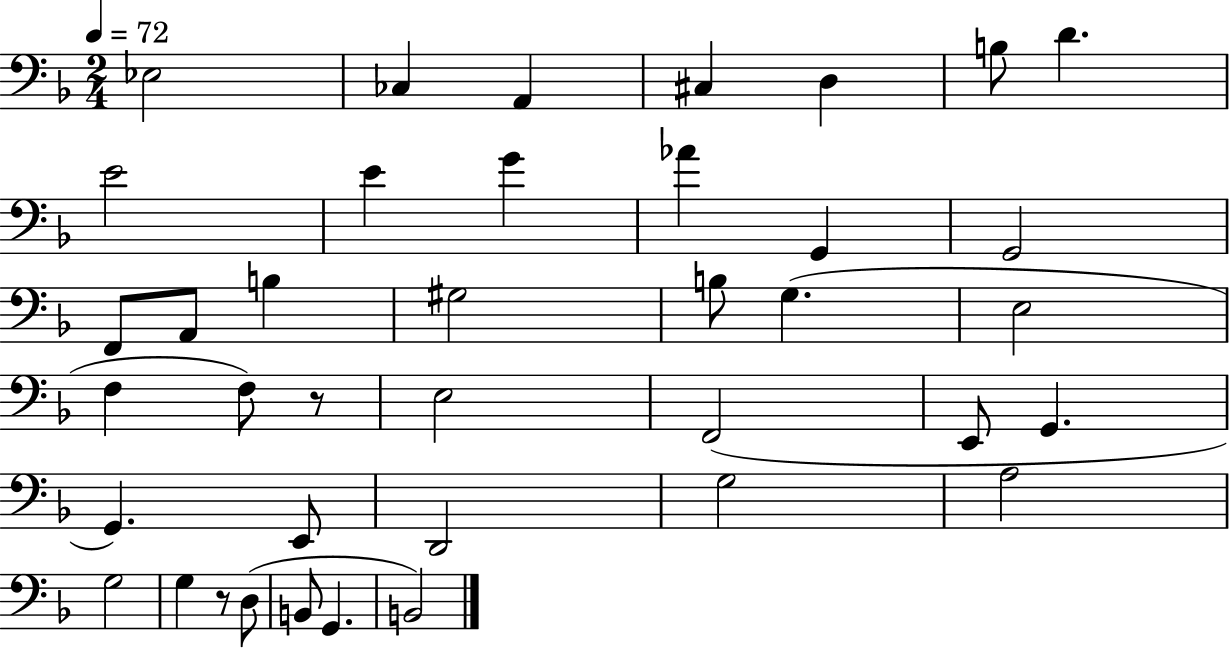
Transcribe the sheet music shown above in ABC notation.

X:1
T:
M:2/4
L:1/8
Q:1/4=72
K:F clef=bass
_E,4 | _C,2 A,,2 | ^C,2 D,2 | =B, D3 |
E4 | E2 G2 | _A2 G,,2 | G,,4 |
F,, A,, =B,2 | ^G,4 | =B, (G,3 | E,4 |
F,2 F,) z | E,4 | (F,,4 | E,, G,,3 |
G,,3) E,, | D,,4 | G,4 | A,4 |
G,4 | G,2 z (D, | =B,, G,,3 | =B,,4) |]